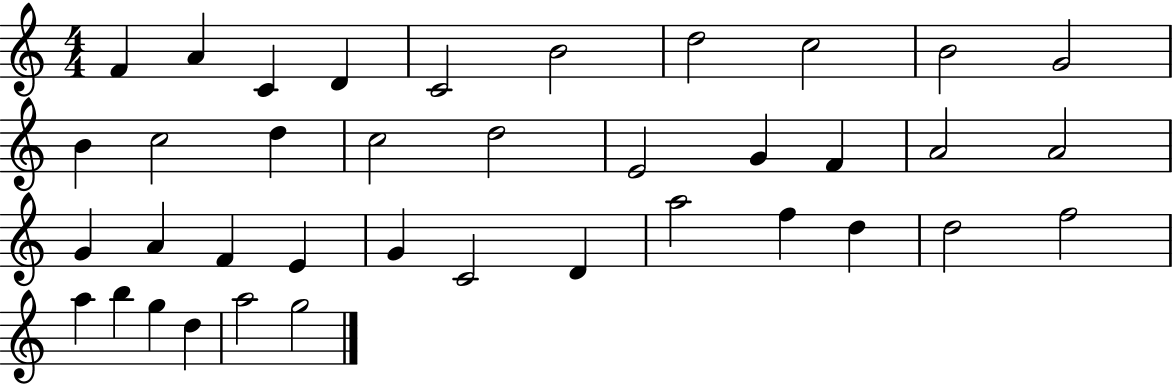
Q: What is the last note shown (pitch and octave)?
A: G5